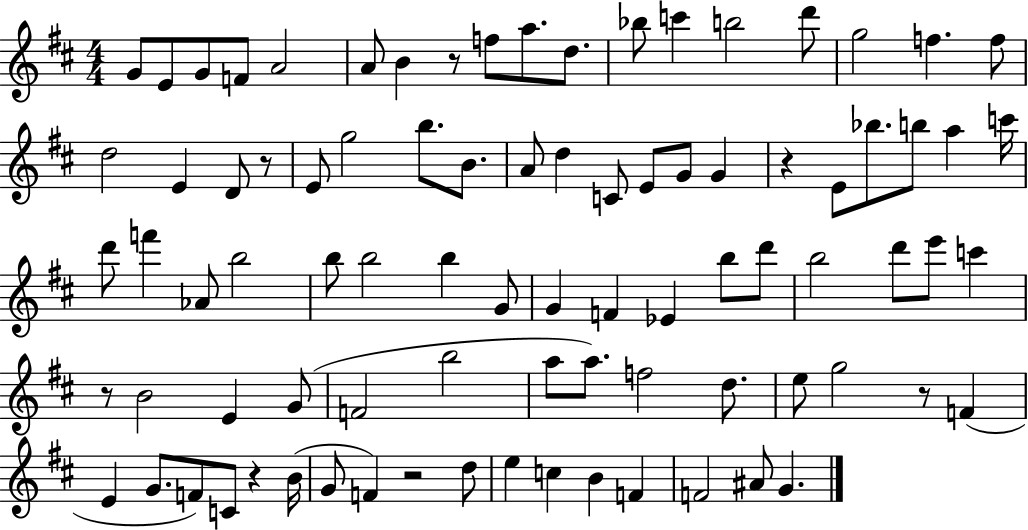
G4/e E4/e G4/e F4/e A4/h A4/e B4/q R/e F5/e A5/e. D5/e. Bb5/e C6/q B5/h D6/e G5/h F5/q. F5/e D5/h E4/q D4/e R/e E4/e G5/h B5/e. B4/e. A4/e D5/q C4/e E4/e G4/e G4/q R/q E4/e Bb5/e. B5/e A5/q C6/s D6/e F6/q Ab4/e B5/h B5/e B5/h B5/q G4/e G4/q F4/q Eb4/q B5/e D6/e B5/h D6/e E6/e C6/q R/e B4/h E4/q G4/e F4/h B5/h A5/e A5/e. F5/h D5/e. E5/e G5/h R/e F4/q E4/q G4/e. F4/e C4/e R/q B4/s G4/e F4/q R/h D5/e E5/q C5/q B4/q F4/q F4/h A#4/e G4/q.